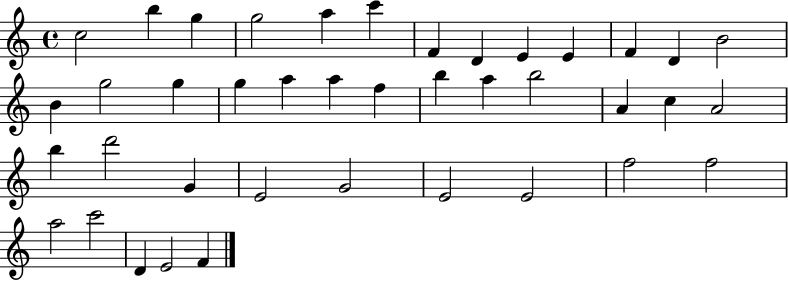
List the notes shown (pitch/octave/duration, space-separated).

C5/h B5/q G5/q G5/h A5/q C6/q F4/q D4/q E4/q E4/q F4/q D4/q B4/h B4/q G5/h G5/q G5/q A5/q A5/q F5/q B5/q A5/q B5/h A4/q C5/q A4/h B5/q D6/h G4/q E4/h G4/h E4/h E4/h F5/h F5/h A5/h C6/h D4/q E4/h F4/q